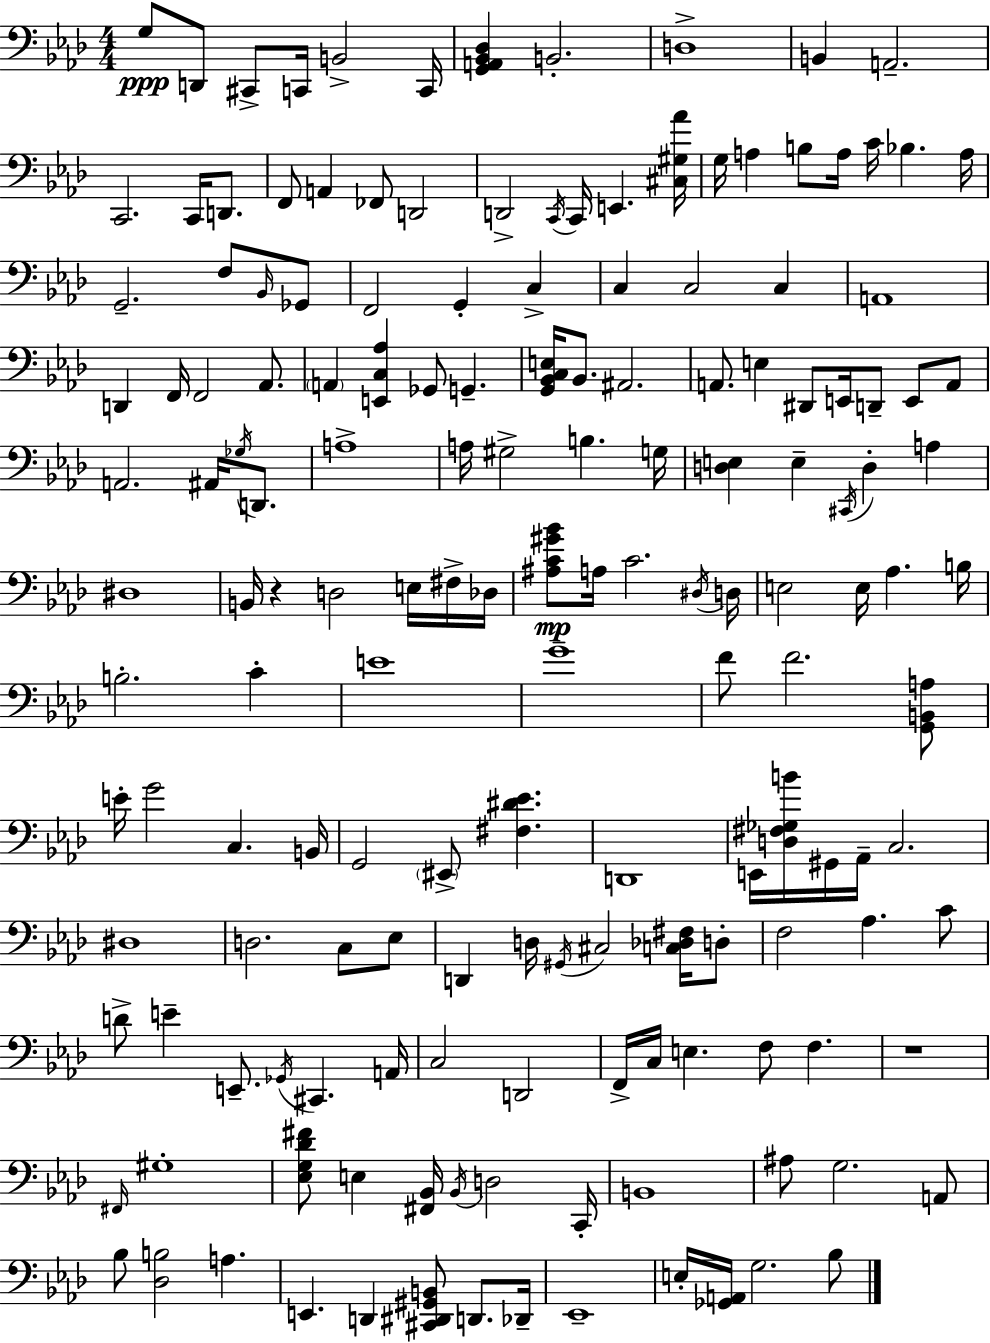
G3/e D2/e C#2/e C2/s B2/h C2/s [G2,A2,Bb2,Db3]/q B2/h. D3/w B2/q A2/h. C2/h. C2/s D2/e. F2/e A2/q Fb2/e D2/h D2/h {C2/s} C2/s E2/q. [C#3,G#3,Ab4]/s G3/s A3/q B3/e A3/s C4/s Bb3/q. A3/s G2/h. F3/e {Bb2/s} Gb2/e F2/h G2/q C3/q C3/q C3/h C3/q A2/w D2/q F2/s F2/h Ab2/e. A2/q [E2,C3,Ab3]/q Gb2/e G2/q. [G2,Bb2,C3,E3]/s Bb2/e. A#2/h. A2/e. E3/q D#2/e E2/s D2/e E2/e A2/e A2/h. A#2/s {Gb3/s} D2/e. A3/w A3/s G#3/h B3/q. G3/s [D3,E3]/q E3/q {C#2/s} D3/q A3/q D#3/w B2/s R/q D3/h E3/s F#3/s Db3/s [A#3,C4,G#4,Bb4]/e A3/s C4/h. {D#3/s} D3/s E3/h E3/s Ab3/q. B3/s B3/h. C4/q E4/w G4/w F4/e F4/h. [G2,B2,A3]/e E4/s G4/h C3/q. B2/s G2/h E#2/e [F#3,D#4,Eb4]/q. D2/w E2/s [D3,F#3,Gb3,B4]/s G#2/s Ab2/s C3/h. D#3/w D3/h. C3/e Eb3/e D2/q D3/s {G#2/s} C#3/h [C3,Db3,F#3]/s D3/e F3/h Ab3/q. C4/e D4/e E4/q E2/e. {Gb2/s} C#2/q. A2/s C3/h D2/h F2/s C3/s E3/q. F3/e F3/q. R/w {F#2/s} G#3/w [Eb3,G3,Db4,F#4]/e E3/q [F#2,Bb2]/s {Bb2/s} D3/h C2/s B2/w A#3/e G3/h. A2/e Bb3/e [Db3,B3]/h A3/q. E2/q. D2/q [C#2,D#2,G#2,B2]/e D2/e. Db2/s Eb2/w E3/s [Gb2,A2]/s G3/h. Bb3/e